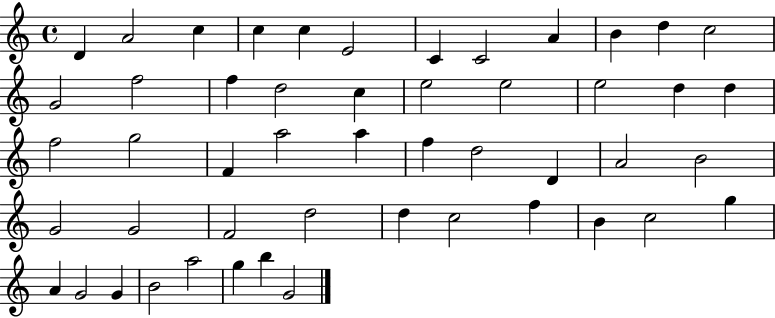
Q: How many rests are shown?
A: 0